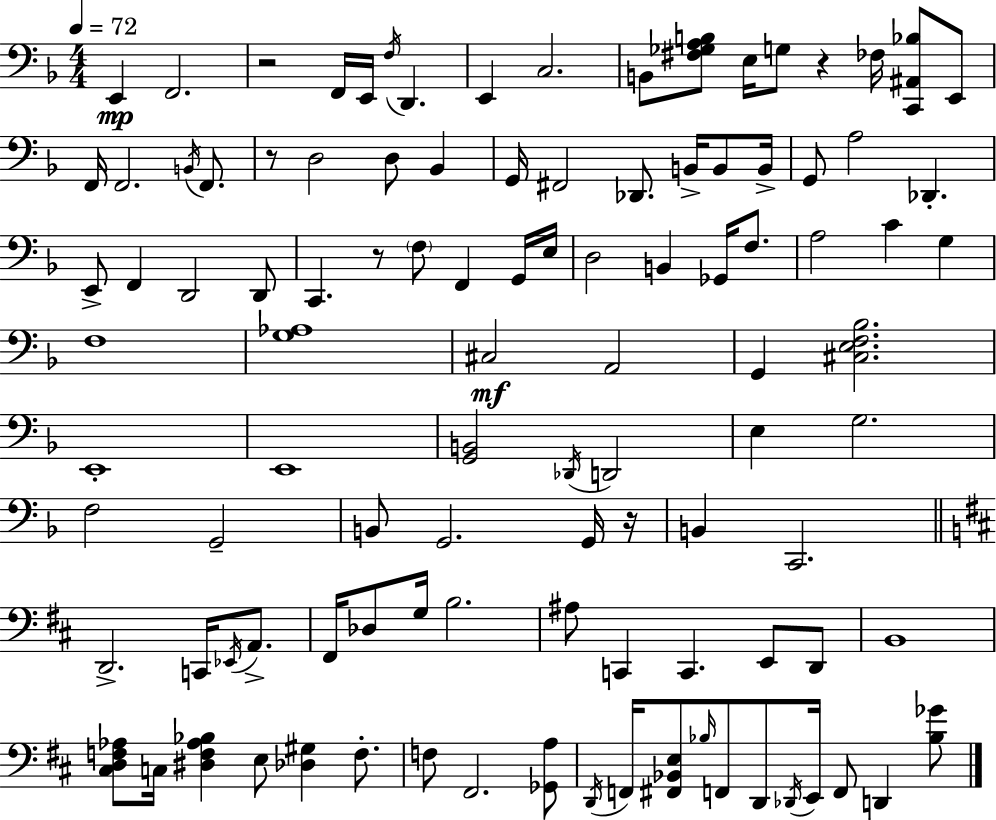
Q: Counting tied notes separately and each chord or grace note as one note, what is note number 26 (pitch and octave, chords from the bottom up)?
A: B2